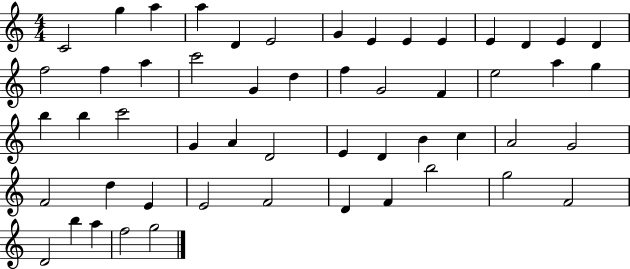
C4/h G5/q A5/q A5/q D4/q E4/h G4/q E4/q E4/q E4/q E4/q D4/q E4/q D4/q F5/h F5/q A5/q C6/h G4/q D5/q F5/q G4/h F4/q E5/h A5/q G5/q B5/q B5/q C6/h G4/q A4/q D4/h E4/q D4/q B4/q C5/q A4/h G4/h F4/h D5/q E4/q E4/h F4/h D4/q F4/q B5/h G5/h F4/h D4/h B5/q A5/q F5/h G5/h